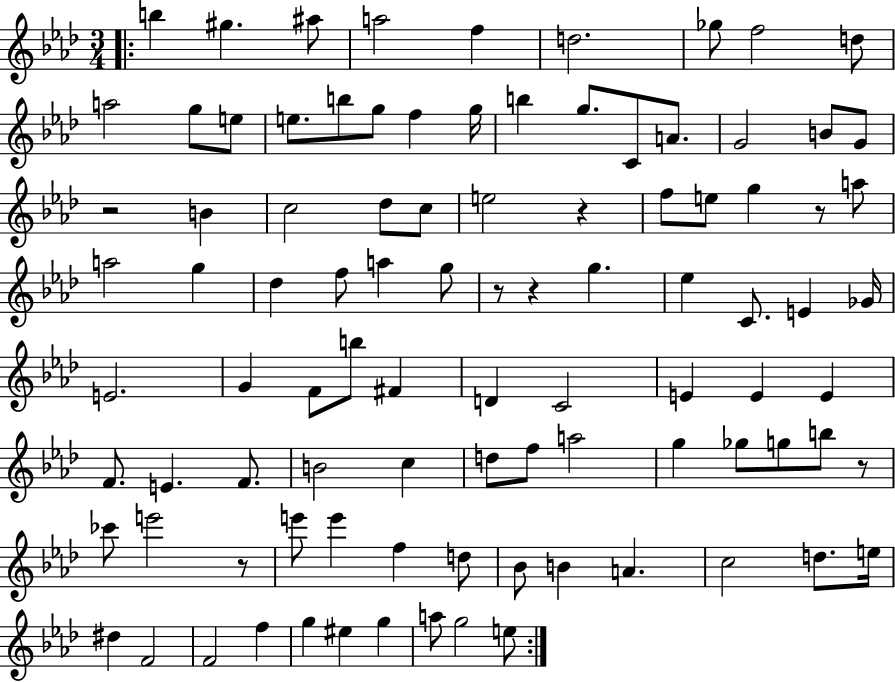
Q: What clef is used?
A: treble